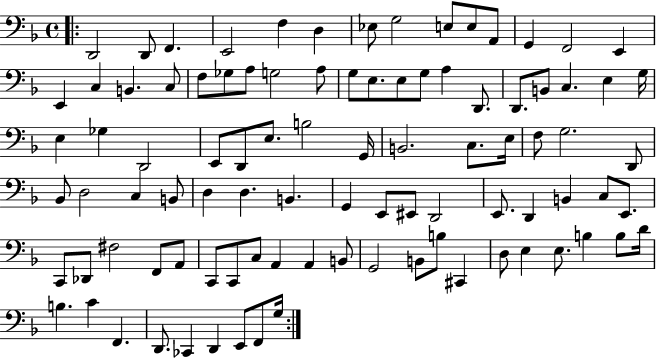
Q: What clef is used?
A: bass